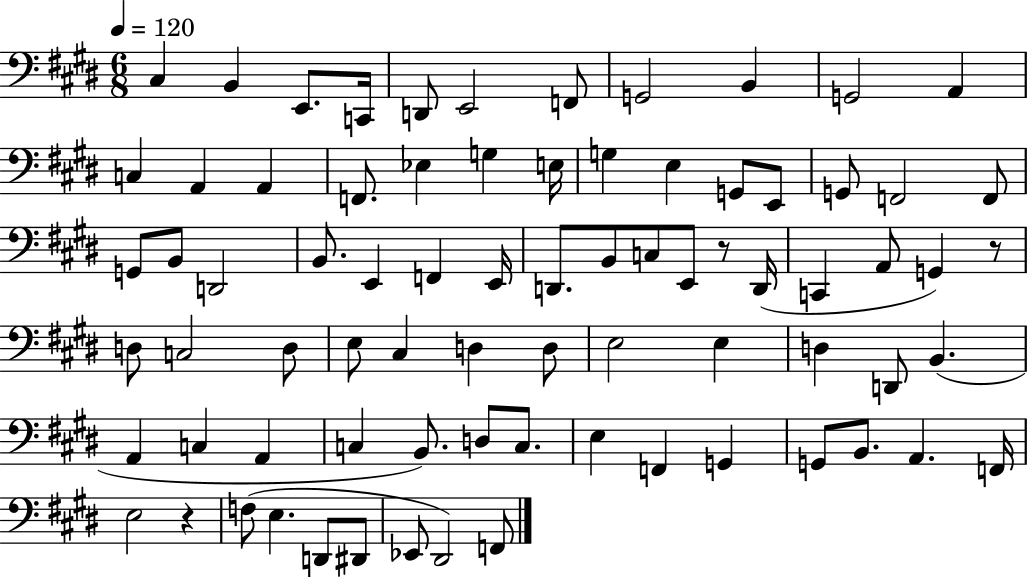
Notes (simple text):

C#3/q B2/q E2/e. C2/s D2/e E2/h F2/e G2/h B2/q G2/h A2/q C3/q A2/q A2/q F2/e. Eb3/q G3/q E3/s G3/q E3/q G2/e E2/e G2/e F2/h F2/e G2/e B2/e D2/h B2/e. E2/q F2/q E2/s D2/e. B2/e C3/e E2/e R/e D2/s C2/q A2/e G2/q R/e D3/e C3/h D3/e E3/e C#3/q D3/q D3/e E3/h E3/q D3/q D2/e B2/q. A2/q C3/q A2/q C3/q B2/e. D3/e C3/e. E3/q F2/q G2/q G2/e B2/e. A2/q. F2/s E3/h R/q F3/e E3/q. D2/e D#2/e Eb2/e D#2/h F2/e